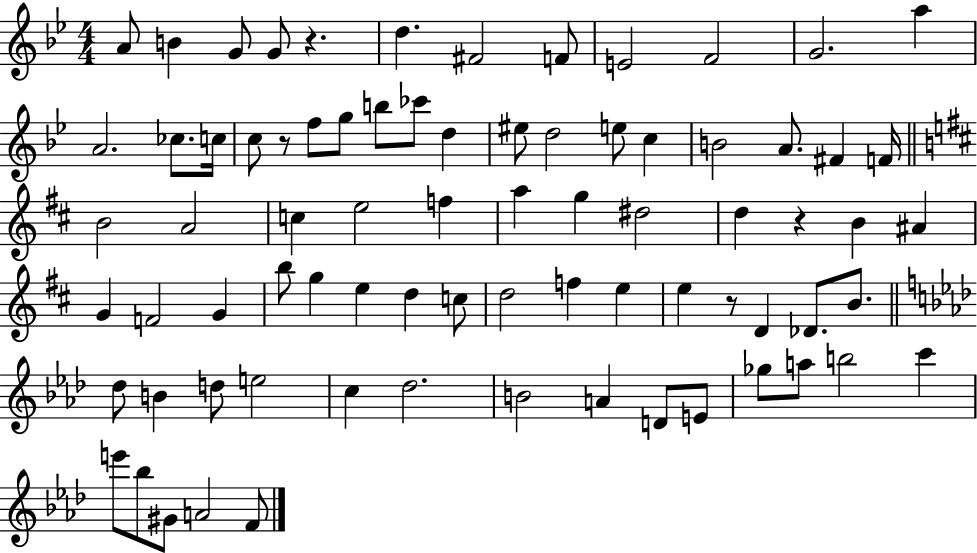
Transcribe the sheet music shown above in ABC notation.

X:1
T:
M:4/4
L:1/8
K:Bb
A =B2 G G z3 | d3 ^F4 =F | =E4 F4 | G6 a2 |
A6 _c3/2 =c/2 | c z f g =b _c' d2 | ^e d4 =e c2 | =B4 A3/2 ^F2 =F/2 ||
K:Bm
B4 A4 | =c2 e4 =f2 | a2 g2 ^d4 | d2 z2 B2 ^A2 |
G2 =F4 G2 | b g2 e2 d2 =c | d4 =f2 e2 | e2 z D2 _D3/2 B3/2 ||
K:Ab
d =B2 =d =e4 | c2 d6 | =B4 =A2 =D =E | _g =a =b4 c'2 |
=e' b ^G =A4 F |]